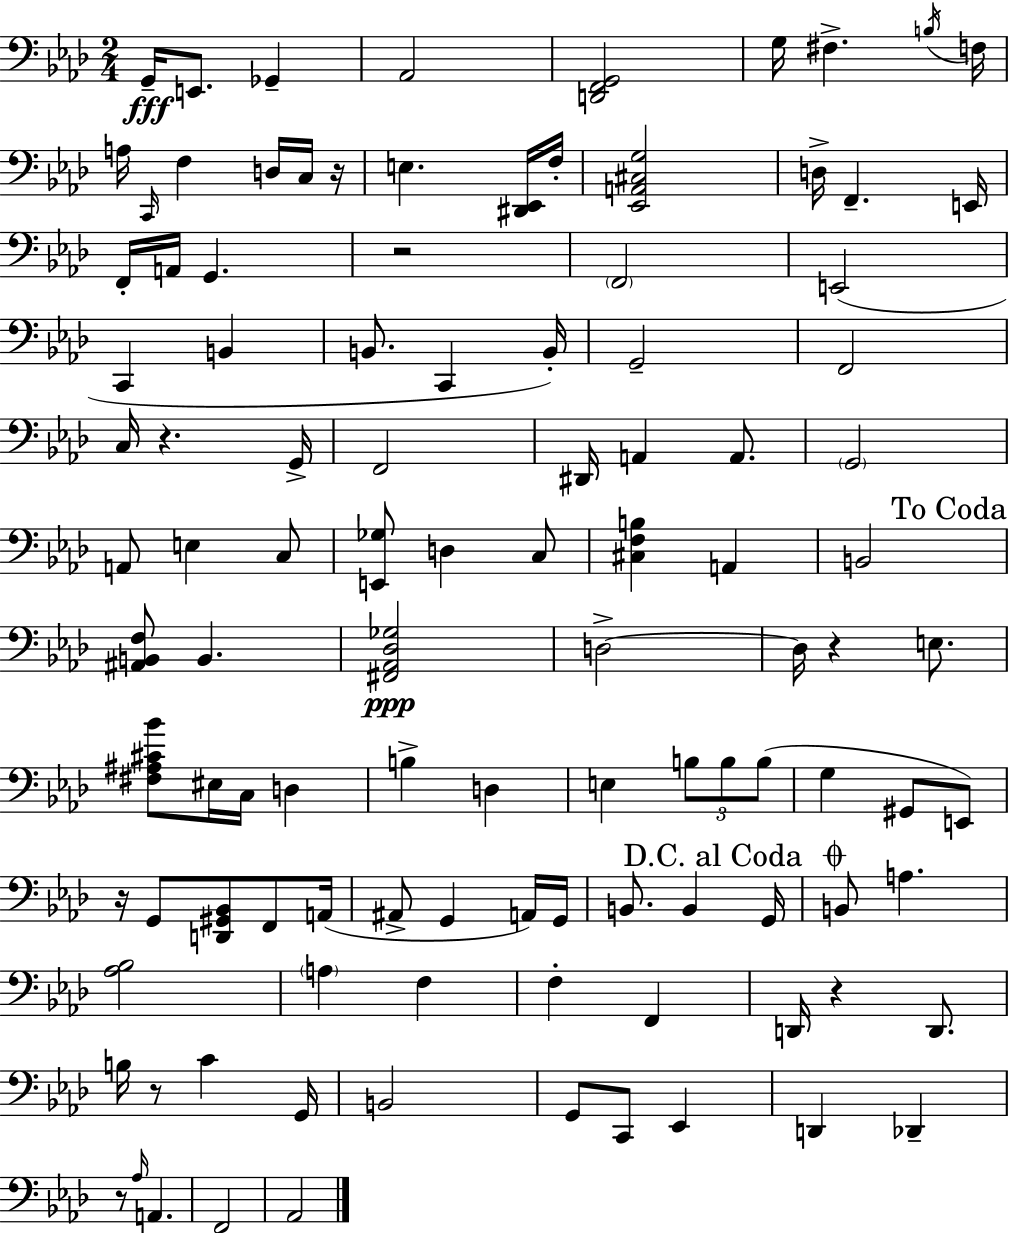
X:1
T:
M:2/4
L:1/8
K:Fm clef=bass
!fff!!tenuto!G,,/2 =E,,3/2 !tenuto!_G,,2 | A,,4 | [=D,,F,,G,,]4 | G,/2 !accent!^F,3 {/=B,/2} =F,/2 |
=A,/2 {C,,/2} F,2 =D,/2 C,/2 z/2 | =E,3 [^D,,_E,,]/2 .F,/2 | [E,,=A,,^C,G,]4 | !accent!=D,/2 !tenuto!F,,3 =E,,/2 |
.F,,/2 =A,,/2 G,,3 | z4 | F,,4 | (=E,,4 |
C,,2 =B,,2 | =B,,3/2 C,,2 .=B,,/2) | !tenuto!G,,4 | F,,4 |
C,/2 z3 !accent!G,,/2 | F,,4 | ^D,,/2 =A,,2 =A,,3/2 | G,,4 |
=A,, =E,2 C, | [=E,,_G,] =D,2 C, | [^C,F,=B,]2 =A,,2 | =B,,4 "^To Coda"|
[^A,,=B,,F,] =B,,3 | !ppp![^F,,A,,D,_G,]4 | !accent!=D,4- | =D,/2 z2 =E,3/2 |
[^F,^A,^CB] ^E,/2 =C,/2 =D,2 | !accent!=B,2 =D,2 | =E,2 (3=B, =B, (=B, | G,2 ^G,, =E,,) |
z/2 G,, [=D,,^G,,B,,] F,, (=A,,/2 | !accent!^A,, G,,2 =A,,/2) G,,/2 | =B,,3/2 =B,,2 G,,/2 "^D.C. al Coda"| !coda!=B,, =A,3 |
[A,B,]4 | =A,2 F,2 | .F,2 F,,2 | =D,,/2 z2 =D,,3/2 |
=B,/2 z C2 G,,/2 | =B,,4 | G,, C,, E,,2 | =D,,2 !tenuto!_D,,2 |
z {A,/2} =A,,3 | F,,4 | A,,4 |]